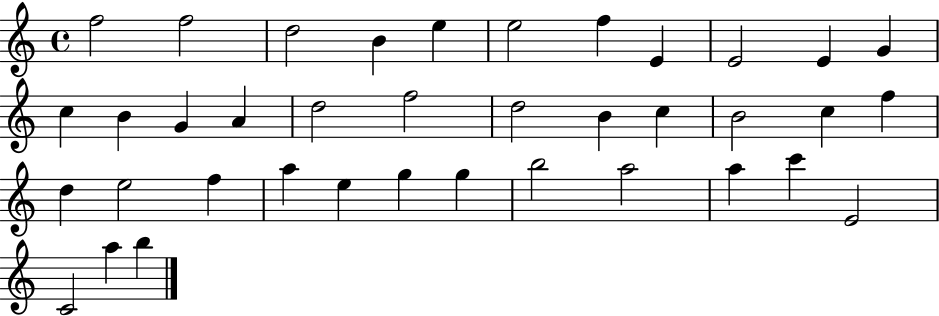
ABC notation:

X:1
T:
M:C
L:1/8
K:C
f4 f4 | d4 B2 e2 | e4 f2 E2 | E4 E2 G2 |
c2 B2 G2 A2 | d4 f4 | d4 B2 c2 | B4 c2 f2 |
d2 e4 f2 | a2 e2 g2 g2 | b4 a4 | a2 c'2 E4 |
C4 a2 b2 |]